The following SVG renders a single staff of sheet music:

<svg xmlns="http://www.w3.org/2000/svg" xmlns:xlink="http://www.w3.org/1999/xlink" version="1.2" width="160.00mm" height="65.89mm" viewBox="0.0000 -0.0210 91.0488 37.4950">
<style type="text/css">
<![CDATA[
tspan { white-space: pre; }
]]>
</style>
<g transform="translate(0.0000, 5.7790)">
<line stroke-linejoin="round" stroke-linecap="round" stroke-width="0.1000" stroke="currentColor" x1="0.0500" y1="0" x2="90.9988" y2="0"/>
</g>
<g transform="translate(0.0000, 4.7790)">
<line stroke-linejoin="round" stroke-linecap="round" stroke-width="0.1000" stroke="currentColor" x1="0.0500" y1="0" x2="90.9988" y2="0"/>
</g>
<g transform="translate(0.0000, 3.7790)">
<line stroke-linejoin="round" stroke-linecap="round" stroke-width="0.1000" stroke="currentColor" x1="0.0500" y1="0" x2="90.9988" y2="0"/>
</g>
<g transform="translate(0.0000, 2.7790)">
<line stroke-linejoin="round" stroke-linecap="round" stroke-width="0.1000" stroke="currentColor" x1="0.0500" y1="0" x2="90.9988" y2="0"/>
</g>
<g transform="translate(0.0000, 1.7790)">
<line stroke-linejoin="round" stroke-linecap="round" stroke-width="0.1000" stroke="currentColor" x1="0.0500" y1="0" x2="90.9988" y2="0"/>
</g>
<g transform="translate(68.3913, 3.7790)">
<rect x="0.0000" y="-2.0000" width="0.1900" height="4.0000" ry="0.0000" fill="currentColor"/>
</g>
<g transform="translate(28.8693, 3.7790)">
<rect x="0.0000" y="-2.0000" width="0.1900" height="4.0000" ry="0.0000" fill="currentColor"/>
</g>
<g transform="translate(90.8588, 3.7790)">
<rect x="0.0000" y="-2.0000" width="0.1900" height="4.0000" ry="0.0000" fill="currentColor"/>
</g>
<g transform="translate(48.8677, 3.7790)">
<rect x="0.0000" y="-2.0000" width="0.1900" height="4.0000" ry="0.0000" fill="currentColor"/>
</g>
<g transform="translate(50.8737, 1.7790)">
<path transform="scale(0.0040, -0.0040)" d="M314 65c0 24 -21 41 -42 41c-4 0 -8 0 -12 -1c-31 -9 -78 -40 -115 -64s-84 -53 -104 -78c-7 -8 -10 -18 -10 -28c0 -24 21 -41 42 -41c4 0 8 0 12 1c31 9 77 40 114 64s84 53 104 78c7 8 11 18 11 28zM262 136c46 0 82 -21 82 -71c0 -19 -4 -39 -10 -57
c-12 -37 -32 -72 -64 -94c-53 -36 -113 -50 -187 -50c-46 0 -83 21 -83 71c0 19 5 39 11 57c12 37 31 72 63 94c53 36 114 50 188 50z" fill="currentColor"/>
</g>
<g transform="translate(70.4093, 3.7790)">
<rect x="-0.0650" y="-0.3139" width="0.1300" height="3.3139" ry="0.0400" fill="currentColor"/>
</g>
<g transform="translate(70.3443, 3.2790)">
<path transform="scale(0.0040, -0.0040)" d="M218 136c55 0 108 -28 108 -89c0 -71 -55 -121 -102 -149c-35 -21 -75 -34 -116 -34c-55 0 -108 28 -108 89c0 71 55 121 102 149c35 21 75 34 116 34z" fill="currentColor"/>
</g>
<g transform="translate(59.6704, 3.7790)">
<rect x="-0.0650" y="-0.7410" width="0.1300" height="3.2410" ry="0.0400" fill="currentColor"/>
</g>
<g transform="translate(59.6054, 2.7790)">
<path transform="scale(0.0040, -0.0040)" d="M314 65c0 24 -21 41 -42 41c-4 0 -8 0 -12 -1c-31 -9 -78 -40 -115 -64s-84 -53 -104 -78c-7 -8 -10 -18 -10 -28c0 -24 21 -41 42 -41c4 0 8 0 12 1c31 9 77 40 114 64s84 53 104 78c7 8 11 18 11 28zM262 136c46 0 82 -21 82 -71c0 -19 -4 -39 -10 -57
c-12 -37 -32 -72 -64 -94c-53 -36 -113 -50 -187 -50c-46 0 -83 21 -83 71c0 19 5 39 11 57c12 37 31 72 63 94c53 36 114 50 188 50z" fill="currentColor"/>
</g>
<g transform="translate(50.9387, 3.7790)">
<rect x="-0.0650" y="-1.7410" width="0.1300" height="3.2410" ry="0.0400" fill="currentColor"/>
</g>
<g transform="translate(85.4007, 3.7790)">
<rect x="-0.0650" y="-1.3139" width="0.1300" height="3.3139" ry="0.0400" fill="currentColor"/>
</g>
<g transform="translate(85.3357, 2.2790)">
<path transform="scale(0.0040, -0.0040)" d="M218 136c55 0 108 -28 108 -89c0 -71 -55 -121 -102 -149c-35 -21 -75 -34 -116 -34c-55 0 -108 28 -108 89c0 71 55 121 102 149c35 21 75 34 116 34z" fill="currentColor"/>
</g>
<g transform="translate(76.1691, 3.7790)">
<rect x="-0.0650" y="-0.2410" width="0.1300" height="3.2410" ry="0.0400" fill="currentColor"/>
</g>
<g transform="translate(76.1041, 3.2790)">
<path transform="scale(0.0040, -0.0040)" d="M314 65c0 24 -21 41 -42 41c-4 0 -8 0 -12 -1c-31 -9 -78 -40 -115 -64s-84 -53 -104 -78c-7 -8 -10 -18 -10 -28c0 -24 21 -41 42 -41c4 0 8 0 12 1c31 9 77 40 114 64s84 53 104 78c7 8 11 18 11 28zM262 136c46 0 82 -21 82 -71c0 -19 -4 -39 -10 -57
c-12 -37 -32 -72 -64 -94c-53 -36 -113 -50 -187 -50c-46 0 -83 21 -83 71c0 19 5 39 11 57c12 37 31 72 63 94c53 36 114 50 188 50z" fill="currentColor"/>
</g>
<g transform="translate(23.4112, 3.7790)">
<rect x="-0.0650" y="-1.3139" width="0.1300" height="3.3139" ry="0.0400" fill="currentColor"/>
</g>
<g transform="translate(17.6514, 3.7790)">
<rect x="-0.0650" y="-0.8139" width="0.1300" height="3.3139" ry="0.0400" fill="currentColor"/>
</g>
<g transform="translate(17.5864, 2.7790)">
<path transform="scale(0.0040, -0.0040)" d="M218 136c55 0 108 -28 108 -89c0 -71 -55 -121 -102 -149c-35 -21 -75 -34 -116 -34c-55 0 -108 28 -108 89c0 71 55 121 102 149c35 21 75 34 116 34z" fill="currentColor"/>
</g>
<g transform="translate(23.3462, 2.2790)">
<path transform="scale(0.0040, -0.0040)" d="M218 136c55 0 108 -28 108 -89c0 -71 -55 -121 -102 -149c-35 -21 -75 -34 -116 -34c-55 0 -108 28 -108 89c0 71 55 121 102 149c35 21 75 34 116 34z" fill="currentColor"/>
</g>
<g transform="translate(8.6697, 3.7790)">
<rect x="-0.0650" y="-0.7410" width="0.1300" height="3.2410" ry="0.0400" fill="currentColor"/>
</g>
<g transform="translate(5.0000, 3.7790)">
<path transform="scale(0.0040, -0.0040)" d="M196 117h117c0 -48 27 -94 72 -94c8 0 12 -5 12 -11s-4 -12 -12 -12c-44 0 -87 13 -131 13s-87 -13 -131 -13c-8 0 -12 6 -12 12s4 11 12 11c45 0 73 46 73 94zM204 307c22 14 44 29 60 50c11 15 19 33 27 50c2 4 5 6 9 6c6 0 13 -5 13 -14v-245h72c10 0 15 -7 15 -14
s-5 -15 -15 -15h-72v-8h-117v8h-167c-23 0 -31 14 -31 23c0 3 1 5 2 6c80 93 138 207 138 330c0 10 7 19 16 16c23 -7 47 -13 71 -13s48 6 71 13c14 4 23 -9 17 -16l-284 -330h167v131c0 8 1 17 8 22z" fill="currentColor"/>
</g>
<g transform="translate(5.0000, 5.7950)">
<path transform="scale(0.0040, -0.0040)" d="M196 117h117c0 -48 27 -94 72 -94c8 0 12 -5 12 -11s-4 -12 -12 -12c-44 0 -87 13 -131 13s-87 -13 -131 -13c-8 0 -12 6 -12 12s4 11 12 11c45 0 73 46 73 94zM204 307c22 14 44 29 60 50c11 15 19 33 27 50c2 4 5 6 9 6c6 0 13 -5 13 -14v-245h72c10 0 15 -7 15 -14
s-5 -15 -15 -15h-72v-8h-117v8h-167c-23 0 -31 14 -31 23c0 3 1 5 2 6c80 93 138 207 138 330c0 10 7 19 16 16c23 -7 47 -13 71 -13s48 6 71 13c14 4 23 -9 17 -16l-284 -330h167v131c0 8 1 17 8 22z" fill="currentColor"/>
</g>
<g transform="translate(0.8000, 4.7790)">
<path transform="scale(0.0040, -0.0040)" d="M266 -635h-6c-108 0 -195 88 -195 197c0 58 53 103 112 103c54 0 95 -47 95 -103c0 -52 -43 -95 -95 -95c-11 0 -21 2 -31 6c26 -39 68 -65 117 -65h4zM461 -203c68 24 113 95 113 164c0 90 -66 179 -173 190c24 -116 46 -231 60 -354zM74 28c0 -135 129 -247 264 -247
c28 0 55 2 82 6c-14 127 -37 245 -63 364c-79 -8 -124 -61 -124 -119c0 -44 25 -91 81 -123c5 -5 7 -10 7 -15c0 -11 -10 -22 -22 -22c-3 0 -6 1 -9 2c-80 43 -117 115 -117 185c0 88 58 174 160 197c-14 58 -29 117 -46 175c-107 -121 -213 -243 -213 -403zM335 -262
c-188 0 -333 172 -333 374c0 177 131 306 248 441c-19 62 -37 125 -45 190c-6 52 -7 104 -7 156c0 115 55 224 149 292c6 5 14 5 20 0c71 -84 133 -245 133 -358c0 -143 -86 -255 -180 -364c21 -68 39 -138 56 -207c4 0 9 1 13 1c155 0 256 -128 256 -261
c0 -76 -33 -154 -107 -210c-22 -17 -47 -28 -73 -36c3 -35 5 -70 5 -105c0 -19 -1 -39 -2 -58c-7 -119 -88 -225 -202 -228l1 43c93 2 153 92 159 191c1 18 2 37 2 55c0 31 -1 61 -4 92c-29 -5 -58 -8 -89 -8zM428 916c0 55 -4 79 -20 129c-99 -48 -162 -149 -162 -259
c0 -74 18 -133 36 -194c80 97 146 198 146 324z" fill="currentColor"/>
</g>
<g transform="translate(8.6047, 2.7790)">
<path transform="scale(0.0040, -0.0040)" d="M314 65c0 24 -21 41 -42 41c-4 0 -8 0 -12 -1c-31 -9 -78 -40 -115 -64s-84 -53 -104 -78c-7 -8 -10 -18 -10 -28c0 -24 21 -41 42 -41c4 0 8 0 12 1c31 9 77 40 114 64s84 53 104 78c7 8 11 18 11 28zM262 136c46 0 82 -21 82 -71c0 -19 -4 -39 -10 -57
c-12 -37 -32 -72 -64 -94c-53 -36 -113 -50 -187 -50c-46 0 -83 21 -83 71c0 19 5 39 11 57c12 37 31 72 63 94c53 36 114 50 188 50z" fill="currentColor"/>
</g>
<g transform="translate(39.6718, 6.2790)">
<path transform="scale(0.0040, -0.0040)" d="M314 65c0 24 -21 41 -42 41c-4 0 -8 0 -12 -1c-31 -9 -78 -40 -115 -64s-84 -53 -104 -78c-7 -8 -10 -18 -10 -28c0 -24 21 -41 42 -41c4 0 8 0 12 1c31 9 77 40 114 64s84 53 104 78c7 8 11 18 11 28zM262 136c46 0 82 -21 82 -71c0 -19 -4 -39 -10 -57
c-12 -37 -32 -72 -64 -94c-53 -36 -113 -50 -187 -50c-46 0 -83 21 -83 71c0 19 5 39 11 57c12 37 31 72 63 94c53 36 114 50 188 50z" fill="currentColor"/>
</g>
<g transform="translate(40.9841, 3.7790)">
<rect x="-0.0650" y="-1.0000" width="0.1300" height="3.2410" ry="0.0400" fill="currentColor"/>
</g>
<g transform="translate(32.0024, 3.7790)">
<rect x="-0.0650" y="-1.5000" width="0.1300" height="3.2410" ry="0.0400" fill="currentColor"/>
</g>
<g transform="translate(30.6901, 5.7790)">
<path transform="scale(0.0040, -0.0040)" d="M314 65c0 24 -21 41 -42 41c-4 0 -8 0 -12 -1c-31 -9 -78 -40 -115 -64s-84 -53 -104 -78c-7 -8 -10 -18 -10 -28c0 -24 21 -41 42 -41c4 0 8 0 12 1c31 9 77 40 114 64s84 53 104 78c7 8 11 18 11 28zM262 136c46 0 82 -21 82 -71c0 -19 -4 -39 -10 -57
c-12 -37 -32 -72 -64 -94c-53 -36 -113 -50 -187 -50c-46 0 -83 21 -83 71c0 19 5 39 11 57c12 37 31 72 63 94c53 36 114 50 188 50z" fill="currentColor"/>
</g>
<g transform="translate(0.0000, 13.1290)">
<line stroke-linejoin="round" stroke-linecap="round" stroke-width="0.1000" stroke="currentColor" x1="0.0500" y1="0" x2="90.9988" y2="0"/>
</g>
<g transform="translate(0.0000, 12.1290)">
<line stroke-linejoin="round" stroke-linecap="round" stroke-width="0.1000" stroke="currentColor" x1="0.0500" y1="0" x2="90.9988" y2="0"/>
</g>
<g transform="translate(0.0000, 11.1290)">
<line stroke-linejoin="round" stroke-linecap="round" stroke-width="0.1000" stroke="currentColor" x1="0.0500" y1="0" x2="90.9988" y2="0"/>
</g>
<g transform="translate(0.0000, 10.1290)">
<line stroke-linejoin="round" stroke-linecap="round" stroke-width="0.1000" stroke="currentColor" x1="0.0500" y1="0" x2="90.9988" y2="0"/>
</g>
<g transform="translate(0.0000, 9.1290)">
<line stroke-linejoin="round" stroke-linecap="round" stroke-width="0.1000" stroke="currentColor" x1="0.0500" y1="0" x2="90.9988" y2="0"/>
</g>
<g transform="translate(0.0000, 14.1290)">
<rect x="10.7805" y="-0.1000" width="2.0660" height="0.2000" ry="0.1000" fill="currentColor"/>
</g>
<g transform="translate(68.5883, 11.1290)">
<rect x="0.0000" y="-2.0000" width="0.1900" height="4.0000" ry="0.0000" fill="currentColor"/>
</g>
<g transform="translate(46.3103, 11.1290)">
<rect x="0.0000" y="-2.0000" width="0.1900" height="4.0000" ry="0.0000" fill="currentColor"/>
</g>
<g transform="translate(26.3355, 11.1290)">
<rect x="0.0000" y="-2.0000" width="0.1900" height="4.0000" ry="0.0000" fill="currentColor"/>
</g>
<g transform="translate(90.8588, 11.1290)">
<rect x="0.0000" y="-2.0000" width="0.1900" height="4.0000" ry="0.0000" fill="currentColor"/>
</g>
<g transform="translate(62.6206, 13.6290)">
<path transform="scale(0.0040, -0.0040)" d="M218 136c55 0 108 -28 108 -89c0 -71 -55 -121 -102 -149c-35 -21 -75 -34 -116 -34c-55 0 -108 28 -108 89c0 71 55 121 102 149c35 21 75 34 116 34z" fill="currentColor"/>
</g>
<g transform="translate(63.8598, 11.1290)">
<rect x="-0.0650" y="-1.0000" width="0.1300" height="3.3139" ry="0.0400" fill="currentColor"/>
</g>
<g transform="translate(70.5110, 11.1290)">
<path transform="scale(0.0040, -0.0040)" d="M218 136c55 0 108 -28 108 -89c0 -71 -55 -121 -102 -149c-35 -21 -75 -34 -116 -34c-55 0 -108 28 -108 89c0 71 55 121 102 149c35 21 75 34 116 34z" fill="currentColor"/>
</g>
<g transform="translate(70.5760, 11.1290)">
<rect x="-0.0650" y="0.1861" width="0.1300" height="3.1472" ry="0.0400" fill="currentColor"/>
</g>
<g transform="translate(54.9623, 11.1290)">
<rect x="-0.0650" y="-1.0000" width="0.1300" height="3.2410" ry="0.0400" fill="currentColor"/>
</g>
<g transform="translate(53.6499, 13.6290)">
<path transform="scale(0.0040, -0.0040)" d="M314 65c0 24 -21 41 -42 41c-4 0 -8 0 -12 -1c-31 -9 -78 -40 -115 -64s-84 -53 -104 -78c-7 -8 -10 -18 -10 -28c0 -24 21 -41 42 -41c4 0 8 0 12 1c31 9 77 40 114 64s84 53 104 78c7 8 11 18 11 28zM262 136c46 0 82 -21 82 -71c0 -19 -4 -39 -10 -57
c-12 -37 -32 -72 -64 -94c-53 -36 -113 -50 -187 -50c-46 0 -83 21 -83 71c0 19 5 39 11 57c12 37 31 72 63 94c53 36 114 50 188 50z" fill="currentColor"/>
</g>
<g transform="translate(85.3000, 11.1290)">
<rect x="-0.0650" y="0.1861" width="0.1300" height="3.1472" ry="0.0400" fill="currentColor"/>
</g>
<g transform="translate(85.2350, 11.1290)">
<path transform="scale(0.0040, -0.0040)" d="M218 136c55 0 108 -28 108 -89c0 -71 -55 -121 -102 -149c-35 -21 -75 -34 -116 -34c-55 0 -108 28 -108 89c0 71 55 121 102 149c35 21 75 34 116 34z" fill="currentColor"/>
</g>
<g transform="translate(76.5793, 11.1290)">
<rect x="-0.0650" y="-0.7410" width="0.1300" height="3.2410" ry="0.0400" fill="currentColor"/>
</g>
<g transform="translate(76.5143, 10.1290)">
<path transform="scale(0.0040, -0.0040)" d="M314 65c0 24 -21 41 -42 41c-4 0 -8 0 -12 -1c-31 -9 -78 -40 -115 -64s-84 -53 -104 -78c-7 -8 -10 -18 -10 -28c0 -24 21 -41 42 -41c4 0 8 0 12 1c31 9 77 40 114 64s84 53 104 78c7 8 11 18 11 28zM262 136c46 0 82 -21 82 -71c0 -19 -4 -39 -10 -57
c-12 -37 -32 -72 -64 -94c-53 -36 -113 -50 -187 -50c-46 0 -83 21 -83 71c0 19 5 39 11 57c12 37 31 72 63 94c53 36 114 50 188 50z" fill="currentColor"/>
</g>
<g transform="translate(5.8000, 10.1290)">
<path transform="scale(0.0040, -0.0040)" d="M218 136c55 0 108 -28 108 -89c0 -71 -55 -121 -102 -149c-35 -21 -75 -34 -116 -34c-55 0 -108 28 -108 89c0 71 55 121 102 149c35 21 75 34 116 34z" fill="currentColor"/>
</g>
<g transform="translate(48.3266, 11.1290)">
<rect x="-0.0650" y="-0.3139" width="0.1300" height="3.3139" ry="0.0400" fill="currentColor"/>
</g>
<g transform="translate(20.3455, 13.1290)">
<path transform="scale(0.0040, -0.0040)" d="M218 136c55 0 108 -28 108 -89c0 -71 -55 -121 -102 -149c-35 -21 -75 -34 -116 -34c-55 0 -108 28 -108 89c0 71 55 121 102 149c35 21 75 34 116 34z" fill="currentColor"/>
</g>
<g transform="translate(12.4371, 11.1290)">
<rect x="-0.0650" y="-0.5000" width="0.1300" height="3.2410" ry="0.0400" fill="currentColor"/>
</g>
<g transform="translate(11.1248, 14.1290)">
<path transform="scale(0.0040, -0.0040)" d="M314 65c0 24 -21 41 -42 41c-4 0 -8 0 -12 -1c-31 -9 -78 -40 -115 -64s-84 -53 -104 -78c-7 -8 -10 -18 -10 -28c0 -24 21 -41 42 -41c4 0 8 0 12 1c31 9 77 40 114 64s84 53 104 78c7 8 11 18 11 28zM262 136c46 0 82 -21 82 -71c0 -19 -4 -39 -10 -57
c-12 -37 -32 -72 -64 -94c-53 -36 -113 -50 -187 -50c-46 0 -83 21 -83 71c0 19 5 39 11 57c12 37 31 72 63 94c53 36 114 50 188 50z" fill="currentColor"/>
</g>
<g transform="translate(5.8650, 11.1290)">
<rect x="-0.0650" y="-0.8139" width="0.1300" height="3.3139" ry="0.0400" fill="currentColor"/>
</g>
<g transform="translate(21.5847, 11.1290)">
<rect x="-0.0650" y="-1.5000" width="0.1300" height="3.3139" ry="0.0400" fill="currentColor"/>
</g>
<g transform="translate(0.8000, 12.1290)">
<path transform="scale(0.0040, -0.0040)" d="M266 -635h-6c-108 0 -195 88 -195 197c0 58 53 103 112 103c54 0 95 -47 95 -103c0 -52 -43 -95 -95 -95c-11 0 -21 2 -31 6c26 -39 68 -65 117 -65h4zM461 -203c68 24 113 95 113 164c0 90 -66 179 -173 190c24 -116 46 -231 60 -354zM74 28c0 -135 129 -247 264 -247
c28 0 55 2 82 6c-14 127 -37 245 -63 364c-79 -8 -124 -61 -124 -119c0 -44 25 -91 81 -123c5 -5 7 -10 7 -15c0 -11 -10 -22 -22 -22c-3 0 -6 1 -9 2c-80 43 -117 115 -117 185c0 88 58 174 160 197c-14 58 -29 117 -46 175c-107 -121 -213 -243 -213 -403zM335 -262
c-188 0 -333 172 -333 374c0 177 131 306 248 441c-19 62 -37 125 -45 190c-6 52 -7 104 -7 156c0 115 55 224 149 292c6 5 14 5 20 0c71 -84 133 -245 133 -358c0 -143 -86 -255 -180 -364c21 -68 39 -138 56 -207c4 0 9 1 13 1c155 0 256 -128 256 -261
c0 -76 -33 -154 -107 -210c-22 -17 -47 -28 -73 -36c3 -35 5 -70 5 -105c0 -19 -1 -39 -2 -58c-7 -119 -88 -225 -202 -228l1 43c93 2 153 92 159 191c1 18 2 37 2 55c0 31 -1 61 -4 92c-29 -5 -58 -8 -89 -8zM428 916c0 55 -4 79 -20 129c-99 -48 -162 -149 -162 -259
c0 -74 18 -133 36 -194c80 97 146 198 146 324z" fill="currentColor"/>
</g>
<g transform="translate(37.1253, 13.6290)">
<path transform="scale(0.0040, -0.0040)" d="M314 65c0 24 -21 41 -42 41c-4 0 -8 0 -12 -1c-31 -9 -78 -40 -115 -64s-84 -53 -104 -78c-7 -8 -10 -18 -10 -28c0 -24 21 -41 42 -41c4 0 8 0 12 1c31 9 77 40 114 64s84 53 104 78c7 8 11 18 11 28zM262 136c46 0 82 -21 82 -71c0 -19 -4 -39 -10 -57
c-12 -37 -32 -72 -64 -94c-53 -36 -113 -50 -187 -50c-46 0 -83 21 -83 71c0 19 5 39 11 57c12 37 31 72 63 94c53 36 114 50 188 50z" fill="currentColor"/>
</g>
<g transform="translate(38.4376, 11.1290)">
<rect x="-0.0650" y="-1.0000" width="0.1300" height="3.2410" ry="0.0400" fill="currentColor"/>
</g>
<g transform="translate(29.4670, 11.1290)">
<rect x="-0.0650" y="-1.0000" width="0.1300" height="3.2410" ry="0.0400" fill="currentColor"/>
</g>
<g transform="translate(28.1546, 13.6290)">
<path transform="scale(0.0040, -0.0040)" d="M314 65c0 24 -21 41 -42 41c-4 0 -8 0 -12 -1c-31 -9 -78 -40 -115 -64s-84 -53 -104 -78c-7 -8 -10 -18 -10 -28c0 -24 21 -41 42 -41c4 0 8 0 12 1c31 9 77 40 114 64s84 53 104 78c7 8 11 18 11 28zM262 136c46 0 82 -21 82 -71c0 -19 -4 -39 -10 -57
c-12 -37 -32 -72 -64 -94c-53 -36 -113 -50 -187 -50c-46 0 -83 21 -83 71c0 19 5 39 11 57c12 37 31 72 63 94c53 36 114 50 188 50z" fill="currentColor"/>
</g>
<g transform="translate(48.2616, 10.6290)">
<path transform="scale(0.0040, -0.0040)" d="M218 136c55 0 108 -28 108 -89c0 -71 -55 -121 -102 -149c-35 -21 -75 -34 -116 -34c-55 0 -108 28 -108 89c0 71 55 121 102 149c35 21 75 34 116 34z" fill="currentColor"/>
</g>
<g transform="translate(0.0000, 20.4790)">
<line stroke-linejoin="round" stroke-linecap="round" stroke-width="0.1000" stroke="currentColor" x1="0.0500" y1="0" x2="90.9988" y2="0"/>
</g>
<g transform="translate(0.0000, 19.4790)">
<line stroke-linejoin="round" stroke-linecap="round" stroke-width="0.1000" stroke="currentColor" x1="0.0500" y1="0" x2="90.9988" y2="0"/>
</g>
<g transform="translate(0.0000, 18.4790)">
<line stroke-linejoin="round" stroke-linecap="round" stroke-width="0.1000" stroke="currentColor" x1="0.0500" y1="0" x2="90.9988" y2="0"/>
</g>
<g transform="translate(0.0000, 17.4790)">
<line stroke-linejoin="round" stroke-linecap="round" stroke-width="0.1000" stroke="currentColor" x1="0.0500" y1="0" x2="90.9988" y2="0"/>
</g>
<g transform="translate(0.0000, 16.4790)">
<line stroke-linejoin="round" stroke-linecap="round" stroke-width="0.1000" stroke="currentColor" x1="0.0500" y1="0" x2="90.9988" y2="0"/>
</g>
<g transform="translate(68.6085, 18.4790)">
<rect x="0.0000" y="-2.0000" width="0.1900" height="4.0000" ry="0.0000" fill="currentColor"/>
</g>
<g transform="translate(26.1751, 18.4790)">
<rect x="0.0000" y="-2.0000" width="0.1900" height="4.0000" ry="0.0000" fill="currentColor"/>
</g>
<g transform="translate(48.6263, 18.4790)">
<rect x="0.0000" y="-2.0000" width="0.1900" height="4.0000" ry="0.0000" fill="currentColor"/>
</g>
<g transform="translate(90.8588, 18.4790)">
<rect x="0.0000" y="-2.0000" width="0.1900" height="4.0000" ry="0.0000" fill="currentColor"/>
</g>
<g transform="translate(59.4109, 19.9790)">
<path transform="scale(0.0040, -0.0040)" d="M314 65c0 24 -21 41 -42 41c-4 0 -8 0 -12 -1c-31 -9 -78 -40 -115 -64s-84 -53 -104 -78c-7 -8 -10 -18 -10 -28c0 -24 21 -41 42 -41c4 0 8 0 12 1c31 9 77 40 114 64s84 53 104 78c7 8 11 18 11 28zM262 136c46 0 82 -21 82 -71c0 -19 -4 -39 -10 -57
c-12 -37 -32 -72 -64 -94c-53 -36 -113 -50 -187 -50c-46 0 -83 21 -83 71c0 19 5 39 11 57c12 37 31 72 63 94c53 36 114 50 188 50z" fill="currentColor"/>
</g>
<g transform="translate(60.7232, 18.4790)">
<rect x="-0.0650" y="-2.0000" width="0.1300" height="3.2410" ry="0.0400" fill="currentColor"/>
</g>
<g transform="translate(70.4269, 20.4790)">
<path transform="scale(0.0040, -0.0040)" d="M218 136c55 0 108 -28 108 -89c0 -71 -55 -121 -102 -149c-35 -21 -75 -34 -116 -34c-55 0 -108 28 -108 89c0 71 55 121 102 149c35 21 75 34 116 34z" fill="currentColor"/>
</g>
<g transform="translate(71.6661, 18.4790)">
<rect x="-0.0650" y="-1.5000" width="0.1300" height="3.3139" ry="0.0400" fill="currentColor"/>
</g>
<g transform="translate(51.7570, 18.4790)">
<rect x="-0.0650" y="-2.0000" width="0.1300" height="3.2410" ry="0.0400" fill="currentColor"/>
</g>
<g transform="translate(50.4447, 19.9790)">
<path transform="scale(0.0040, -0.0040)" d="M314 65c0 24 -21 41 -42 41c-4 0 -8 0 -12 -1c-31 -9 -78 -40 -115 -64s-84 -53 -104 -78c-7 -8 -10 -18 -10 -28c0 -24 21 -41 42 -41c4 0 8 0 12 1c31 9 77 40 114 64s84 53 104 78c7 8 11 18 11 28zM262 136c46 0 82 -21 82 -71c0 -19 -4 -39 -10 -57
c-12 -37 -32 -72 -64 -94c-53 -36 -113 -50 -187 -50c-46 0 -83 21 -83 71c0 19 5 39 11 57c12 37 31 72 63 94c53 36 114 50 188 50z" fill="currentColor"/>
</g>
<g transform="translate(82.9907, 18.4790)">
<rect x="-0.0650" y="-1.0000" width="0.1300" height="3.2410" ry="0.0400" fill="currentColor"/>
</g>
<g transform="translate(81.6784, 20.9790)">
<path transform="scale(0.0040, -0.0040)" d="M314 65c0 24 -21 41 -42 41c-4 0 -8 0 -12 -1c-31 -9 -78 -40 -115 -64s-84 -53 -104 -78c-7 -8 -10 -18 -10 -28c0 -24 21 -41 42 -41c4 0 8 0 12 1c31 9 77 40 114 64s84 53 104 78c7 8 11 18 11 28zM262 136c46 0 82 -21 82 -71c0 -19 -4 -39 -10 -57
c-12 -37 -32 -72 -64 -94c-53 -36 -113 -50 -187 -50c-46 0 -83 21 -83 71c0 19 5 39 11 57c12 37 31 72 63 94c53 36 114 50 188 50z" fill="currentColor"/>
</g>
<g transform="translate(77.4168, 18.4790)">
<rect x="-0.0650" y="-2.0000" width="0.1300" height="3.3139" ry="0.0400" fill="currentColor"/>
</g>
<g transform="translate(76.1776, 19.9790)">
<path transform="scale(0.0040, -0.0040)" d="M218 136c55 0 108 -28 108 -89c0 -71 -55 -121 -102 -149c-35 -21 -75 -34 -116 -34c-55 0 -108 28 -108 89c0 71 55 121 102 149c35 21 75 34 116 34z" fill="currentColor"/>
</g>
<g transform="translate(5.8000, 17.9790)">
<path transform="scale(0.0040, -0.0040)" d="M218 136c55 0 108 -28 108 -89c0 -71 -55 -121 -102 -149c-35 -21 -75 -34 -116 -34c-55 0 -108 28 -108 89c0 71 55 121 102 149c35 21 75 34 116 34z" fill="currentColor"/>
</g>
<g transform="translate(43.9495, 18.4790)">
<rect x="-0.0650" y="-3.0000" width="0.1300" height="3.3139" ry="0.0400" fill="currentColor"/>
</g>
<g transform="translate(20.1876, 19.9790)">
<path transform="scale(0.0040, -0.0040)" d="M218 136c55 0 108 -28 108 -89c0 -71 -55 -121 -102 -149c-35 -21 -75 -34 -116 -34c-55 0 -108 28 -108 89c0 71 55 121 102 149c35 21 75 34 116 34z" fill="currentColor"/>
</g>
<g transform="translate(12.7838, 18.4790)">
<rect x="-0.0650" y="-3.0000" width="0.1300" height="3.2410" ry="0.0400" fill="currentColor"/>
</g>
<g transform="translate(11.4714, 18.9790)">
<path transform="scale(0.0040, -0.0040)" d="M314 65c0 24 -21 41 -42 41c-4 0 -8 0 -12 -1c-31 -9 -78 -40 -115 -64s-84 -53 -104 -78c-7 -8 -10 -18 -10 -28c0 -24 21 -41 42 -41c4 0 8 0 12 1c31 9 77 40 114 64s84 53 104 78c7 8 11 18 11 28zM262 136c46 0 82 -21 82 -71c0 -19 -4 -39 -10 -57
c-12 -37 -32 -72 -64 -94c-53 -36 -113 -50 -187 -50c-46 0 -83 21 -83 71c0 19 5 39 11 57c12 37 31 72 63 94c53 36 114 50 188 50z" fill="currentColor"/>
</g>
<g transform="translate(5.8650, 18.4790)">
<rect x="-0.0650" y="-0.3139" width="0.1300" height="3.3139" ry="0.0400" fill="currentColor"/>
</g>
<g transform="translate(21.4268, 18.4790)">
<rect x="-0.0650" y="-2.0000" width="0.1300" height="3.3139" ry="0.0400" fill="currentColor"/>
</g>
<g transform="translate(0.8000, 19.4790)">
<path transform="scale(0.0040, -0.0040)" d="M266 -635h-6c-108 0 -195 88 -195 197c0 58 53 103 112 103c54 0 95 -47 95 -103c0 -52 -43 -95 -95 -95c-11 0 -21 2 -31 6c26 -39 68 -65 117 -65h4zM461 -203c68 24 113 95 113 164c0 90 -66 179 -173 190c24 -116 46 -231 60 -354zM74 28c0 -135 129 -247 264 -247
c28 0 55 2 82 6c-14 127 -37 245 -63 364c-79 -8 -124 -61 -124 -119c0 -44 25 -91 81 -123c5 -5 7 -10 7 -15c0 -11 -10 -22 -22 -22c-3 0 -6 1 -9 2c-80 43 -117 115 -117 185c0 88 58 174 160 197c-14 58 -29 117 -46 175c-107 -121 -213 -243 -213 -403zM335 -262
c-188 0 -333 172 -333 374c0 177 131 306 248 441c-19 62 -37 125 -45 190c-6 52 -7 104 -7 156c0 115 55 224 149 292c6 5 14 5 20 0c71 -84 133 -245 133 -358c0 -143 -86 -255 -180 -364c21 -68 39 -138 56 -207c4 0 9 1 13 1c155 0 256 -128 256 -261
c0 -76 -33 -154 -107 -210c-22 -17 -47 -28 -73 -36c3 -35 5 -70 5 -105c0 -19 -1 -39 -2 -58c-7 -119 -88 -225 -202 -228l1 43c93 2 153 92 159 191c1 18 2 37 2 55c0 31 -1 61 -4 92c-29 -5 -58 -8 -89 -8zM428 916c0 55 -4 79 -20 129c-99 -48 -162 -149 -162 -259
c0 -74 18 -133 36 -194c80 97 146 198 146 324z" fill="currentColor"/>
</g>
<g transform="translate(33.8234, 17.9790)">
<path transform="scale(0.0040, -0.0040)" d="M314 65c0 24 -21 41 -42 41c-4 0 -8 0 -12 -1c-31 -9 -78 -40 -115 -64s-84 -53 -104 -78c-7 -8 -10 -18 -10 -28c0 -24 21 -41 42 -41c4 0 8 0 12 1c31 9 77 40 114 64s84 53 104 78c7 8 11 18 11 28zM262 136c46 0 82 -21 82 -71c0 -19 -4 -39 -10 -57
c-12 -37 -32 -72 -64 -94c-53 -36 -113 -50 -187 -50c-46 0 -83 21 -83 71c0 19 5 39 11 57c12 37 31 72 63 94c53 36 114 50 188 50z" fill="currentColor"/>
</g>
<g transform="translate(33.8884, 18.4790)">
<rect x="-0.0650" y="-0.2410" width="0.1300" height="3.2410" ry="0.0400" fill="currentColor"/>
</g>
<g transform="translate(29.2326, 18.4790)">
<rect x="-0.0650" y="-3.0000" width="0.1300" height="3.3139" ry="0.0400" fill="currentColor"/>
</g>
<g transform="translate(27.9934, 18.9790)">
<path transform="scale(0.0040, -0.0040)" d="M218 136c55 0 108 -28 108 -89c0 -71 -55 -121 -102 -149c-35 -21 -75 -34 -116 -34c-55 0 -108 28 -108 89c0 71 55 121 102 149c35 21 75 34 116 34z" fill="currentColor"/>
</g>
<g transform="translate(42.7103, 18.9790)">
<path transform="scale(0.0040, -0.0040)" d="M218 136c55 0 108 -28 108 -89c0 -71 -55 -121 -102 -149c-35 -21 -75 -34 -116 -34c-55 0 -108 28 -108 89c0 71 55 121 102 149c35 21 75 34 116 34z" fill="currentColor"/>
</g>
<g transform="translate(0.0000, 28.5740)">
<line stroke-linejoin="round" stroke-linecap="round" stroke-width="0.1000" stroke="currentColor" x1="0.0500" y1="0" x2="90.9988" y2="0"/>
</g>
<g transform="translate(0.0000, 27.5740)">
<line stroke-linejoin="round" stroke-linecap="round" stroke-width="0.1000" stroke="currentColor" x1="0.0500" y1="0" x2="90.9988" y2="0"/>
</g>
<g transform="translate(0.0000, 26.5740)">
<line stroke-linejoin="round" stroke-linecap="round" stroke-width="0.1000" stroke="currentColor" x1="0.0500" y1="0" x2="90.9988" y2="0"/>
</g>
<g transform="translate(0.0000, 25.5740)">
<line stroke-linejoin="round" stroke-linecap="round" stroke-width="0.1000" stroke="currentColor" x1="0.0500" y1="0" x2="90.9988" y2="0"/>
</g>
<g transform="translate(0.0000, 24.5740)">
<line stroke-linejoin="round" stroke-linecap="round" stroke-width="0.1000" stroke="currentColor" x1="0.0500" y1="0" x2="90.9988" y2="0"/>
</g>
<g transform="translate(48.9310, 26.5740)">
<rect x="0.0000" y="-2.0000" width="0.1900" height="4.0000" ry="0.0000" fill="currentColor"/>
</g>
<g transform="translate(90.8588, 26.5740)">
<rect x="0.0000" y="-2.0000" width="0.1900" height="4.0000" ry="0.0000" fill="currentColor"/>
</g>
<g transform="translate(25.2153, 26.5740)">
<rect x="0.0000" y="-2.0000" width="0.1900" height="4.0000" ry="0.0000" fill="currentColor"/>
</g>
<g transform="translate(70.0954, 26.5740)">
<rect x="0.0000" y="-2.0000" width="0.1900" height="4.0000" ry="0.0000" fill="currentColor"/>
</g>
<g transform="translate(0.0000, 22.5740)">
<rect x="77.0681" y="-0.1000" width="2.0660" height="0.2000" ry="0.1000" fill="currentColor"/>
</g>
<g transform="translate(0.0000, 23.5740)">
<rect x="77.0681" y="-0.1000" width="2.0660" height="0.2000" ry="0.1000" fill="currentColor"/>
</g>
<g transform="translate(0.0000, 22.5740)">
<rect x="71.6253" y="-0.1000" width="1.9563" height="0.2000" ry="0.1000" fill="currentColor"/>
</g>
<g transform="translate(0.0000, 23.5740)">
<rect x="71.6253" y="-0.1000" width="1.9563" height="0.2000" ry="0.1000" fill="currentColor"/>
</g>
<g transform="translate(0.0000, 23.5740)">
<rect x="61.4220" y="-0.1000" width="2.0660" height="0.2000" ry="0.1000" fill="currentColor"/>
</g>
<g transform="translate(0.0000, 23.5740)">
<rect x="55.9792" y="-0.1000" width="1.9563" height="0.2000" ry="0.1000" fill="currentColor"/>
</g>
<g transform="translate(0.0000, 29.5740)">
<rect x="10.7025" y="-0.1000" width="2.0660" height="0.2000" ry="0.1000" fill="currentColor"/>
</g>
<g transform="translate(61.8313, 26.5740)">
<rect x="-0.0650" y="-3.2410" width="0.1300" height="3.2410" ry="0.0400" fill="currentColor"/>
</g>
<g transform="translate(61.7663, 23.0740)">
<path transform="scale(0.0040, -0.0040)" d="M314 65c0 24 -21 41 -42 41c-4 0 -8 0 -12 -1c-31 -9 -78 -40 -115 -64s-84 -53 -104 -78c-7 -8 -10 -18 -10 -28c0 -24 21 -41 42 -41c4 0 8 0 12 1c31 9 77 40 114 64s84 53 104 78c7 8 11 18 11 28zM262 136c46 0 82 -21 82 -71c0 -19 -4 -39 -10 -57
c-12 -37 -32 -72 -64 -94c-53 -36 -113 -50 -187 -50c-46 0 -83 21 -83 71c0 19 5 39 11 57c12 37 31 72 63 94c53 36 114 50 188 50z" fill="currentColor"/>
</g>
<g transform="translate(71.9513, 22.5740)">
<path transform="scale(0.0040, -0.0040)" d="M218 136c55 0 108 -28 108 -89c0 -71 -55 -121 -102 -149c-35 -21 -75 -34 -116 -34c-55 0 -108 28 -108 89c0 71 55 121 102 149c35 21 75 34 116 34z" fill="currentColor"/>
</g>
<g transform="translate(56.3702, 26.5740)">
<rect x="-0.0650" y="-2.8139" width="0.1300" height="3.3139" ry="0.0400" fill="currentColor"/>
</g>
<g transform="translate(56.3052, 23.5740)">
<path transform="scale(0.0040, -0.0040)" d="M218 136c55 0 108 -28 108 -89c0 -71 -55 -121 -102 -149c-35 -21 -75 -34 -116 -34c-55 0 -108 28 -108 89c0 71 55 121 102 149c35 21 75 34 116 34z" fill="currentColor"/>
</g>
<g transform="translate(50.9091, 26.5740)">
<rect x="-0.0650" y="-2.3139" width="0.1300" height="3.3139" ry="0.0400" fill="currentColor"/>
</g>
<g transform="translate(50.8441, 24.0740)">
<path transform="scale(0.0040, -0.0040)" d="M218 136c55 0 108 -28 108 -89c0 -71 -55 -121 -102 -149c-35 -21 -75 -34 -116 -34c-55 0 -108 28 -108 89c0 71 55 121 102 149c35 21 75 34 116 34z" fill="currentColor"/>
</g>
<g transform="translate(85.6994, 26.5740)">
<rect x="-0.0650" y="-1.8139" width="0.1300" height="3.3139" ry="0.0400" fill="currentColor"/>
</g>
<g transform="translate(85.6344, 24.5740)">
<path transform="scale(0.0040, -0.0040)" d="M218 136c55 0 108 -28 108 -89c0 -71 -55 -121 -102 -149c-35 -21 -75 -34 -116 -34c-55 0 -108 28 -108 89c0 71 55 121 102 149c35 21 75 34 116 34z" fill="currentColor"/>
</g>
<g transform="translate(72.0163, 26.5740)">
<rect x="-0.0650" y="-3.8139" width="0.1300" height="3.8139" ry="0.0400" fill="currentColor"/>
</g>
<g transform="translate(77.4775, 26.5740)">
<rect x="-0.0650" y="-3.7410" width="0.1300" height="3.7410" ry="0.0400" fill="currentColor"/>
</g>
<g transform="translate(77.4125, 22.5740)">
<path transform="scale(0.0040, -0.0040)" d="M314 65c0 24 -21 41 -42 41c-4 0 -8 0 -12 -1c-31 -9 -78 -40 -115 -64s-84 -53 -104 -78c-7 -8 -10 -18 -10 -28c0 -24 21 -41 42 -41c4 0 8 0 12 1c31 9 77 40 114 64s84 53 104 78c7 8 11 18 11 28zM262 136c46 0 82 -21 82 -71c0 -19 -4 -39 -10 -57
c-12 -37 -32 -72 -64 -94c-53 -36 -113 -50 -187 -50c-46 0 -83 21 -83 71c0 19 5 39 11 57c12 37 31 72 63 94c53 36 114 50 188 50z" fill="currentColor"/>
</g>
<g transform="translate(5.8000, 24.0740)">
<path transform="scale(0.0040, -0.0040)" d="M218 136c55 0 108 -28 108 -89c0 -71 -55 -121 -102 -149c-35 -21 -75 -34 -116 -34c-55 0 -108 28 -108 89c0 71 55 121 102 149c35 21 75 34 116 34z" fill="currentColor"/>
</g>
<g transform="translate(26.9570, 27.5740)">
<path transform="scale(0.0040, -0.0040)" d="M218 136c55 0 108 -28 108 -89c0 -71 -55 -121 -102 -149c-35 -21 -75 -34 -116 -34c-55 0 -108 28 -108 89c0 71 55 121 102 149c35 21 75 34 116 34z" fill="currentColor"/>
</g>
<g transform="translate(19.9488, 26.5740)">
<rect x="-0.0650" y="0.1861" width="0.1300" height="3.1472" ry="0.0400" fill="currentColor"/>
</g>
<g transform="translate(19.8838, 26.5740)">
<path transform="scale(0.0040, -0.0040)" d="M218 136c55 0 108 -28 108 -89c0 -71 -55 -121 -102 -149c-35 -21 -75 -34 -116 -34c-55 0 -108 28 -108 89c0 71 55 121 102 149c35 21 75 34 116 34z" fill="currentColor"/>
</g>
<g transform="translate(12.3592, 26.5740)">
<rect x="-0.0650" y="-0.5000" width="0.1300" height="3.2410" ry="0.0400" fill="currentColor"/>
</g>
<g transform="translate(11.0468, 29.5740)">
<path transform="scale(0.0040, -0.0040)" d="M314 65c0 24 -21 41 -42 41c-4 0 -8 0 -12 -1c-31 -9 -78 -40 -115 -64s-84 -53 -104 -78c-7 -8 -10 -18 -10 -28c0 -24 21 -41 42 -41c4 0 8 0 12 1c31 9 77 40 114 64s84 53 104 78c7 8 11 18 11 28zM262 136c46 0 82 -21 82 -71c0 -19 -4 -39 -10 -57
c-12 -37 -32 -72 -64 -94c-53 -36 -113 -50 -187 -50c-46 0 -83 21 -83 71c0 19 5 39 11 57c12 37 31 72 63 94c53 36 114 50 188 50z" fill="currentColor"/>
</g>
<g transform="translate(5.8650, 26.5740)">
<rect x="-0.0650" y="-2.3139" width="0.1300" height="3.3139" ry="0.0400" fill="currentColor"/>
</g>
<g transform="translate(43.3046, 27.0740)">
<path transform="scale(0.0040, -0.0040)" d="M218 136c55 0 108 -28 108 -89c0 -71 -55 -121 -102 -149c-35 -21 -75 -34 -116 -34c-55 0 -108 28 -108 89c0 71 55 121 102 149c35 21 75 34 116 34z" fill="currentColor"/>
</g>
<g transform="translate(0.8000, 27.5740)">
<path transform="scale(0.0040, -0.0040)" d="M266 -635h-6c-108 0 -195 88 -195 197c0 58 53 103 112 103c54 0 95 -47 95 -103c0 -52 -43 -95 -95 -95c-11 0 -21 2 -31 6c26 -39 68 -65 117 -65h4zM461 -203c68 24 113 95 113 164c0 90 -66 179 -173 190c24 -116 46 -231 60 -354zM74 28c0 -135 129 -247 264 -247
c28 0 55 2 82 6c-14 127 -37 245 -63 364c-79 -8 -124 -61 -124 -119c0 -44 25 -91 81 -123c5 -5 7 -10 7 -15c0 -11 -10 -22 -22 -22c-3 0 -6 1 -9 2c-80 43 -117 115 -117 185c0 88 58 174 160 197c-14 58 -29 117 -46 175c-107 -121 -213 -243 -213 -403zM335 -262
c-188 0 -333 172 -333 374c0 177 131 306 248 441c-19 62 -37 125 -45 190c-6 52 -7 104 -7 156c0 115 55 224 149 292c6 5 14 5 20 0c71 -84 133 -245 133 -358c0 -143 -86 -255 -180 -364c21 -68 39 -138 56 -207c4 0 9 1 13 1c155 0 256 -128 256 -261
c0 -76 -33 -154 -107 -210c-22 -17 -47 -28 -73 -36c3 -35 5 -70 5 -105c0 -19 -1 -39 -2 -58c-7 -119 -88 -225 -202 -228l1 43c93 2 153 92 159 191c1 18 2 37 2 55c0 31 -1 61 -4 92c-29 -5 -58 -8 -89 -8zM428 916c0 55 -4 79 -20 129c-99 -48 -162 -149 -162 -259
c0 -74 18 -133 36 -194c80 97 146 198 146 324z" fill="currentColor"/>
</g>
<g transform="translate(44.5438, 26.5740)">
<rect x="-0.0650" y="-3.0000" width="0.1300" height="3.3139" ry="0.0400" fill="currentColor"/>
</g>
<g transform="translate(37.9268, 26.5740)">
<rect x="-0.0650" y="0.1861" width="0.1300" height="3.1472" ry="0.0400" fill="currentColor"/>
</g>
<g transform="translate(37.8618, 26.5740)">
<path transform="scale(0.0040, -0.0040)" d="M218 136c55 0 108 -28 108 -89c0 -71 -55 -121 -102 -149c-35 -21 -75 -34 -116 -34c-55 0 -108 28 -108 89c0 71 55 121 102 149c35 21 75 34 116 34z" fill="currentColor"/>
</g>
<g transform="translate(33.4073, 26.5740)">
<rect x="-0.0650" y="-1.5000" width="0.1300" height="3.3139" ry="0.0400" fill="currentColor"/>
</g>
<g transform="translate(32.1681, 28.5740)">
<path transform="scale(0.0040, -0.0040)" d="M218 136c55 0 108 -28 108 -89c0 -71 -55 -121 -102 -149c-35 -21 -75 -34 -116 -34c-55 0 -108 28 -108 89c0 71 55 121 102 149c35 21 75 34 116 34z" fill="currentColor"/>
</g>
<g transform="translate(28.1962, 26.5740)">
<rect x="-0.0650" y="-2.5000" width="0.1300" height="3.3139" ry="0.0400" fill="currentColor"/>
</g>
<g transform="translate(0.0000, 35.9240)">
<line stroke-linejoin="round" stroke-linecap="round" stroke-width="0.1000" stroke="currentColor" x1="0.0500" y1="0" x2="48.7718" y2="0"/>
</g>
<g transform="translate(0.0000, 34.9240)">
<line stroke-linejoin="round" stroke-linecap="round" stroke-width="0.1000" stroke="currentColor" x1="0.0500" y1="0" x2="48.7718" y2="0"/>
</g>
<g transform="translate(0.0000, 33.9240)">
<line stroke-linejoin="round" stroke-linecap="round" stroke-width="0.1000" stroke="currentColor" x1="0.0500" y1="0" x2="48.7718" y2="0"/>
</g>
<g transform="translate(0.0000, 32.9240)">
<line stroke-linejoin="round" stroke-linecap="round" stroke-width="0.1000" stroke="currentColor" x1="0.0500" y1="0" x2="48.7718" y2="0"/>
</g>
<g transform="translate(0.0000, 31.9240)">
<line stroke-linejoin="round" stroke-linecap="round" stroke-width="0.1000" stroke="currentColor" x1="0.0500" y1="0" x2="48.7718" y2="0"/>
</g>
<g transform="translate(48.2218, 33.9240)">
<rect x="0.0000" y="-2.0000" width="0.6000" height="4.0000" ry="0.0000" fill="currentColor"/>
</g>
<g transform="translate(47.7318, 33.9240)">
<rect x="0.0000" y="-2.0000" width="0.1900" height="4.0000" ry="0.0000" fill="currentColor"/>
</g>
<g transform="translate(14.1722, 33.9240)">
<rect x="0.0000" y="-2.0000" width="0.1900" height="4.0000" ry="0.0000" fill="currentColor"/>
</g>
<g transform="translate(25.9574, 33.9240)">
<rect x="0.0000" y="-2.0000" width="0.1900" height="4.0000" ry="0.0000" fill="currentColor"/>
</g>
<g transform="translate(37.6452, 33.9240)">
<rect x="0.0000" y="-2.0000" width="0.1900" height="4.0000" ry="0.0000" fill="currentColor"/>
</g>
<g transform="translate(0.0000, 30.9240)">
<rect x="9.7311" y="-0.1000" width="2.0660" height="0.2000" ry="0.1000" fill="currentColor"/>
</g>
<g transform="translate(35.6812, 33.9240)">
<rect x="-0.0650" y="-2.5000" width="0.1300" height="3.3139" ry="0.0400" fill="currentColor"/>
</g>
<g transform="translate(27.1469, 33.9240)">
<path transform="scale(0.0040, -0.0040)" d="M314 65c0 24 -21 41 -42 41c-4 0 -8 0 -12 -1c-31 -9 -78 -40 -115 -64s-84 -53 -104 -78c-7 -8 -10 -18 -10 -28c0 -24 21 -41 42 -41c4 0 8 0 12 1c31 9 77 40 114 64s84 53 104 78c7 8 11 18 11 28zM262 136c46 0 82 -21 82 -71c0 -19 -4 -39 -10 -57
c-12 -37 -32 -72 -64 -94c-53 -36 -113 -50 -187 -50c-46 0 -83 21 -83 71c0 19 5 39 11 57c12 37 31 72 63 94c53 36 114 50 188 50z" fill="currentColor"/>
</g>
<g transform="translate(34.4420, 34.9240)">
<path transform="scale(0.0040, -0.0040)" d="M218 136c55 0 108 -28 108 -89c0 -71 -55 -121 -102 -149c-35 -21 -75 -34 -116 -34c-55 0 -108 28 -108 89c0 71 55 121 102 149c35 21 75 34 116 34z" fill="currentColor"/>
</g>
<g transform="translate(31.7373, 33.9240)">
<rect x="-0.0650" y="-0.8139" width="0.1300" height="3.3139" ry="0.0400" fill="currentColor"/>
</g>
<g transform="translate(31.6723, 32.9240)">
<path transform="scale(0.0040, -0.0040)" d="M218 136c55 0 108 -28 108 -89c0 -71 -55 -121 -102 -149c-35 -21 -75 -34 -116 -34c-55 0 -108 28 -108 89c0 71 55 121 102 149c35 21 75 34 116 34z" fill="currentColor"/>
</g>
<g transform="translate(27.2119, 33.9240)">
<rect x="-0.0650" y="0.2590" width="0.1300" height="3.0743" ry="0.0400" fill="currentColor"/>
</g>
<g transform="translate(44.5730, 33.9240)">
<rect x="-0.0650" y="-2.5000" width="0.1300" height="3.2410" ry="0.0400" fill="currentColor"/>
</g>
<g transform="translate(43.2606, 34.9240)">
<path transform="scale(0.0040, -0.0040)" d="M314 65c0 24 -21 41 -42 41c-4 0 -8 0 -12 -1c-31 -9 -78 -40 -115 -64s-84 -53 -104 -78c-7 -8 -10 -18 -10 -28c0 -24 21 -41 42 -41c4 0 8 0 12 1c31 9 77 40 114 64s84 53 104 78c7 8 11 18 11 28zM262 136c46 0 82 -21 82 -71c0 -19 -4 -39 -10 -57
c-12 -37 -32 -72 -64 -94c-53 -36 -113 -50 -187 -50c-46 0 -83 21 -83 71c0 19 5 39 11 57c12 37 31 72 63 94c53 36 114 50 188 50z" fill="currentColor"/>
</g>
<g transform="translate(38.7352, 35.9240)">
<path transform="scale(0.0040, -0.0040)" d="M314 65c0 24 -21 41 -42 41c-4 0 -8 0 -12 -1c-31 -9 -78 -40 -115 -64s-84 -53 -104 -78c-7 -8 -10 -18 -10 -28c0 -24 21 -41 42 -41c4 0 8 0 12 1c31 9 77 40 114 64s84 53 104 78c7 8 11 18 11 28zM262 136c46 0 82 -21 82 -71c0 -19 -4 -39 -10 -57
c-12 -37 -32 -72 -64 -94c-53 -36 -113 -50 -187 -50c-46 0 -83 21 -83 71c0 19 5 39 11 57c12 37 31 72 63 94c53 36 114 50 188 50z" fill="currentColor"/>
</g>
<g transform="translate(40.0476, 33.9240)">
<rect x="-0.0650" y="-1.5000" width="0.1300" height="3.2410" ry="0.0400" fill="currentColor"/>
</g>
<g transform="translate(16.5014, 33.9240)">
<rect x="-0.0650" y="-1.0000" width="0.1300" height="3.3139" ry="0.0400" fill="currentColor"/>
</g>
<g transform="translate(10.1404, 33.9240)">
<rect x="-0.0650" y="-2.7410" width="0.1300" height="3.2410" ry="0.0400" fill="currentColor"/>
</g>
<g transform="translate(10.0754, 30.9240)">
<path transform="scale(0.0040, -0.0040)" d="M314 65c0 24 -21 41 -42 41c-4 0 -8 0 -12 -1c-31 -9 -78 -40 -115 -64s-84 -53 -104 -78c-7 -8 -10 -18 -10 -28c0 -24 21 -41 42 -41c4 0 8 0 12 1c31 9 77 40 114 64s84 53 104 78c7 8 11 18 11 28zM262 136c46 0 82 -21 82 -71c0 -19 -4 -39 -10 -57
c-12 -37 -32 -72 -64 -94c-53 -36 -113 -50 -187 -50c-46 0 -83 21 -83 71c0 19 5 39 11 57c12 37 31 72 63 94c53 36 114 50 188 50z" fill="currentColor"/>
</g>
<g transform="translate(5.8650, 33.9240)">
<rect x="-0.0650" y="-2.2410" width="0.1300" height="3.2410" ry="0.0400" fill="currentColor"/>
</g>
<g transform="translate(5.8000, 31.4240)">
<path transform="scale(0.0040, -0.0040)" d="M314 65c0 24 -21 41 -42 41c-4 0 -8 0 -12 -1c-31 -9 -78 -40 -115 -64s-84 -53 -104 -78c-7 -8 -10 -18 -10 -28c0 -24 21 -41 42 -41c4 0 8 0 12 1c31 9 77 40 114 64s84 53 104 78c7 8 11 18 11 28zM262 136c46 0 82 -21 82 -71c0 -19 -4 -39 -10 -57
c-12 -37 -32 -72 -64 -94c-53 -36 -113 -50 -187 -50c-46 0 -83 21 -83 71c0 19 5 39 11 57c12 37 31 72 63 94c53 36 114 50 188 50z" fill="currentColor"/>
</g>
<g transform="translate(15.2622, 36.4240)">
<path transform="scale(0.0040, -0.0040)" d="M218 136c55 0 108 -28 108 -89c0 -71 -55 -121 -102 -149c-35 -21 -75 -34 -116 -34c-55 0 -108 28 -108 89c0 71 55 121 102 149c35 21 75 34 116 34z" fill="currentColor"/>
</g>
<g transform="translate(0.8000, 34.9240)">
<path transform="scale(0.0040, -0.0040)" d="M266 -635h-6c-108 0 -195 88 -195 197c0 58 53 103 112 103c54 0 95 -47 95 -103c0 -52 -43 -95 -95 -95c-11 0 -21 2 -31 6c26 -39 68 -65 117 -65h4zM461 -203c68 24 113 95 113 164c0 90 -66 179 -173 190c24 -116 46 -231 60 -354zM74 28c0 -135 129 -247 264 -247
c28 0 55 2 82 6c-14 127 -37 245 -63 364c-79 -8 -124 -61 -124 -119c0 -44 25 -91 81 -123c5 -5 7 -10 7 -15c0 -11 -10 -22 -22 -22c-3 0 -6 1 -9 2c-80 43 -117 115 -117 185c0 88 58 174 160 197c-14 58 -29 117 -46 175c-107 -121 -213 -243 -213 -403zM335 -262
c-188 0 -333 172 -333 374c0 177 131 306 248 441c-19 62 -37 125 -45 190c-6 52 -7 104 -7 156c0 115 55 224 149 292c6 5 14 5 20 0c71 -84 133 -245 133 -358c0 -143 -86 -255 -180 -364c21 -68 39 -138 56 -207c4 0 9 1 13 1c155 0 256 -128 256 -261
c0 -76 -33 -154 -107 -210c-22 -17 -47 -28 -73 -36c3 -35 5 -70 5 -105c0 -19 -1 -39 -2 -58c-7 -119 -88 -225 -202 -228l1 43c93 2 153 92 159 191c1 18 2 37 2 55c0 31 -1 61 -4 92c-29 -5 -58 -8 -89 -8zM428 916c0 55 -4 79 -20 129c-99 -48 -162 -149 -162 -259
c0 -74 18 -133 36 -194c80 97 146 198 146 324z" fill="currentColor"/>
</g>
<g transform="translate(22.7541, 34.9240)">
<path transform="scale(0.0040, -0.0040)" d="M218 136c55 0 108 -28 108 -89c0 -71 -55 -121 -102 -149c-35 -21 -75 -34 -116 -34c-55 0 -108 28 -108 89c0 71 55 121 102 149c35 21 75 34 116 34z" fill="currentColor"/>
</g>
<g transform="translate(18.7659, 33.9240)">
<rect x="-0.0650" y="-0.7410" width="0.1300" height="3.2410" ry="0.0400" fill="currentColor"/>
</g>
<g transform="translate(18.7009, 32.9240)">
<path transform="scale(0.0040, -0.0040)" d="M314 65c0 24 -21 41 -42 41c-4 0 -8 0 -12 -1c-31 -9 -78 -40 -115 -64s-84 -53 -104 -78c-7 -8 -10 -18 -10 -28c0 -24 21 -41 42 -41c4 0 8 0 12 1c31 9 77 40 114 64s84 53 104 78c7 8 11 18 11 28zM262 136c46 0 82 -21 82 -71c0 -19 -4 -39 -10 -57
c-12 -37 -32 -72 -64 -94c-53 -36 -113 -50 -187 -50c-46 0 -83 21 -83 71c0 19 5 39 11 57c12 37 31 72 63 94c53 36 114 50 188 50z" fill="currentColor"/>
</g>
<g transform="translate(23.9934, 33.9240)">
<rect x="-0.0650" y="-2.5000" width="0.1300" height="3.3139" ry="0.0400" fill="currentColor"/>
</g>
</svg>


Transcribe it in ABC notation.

X:1
T:
M:4/4
L:1/8
K:C
d4 d2 e2 | E4 D4 | f4 d4 | c2 c4 e2 |
d2 C4 E2 | D4 D4 | c2 D4 D2 | B2 d4 B2 |
c2 A4 F2 | A2 c4 A2 | F4 F4 | E2 F2 D4 |
g2 C4 B2 | G2 E2 B2 A2 | g2 a2 b4 | c'2 c'4 f2 |
g4 a4 | D2 d4 G2 | B4 d2 G2 | E4 G4 |]